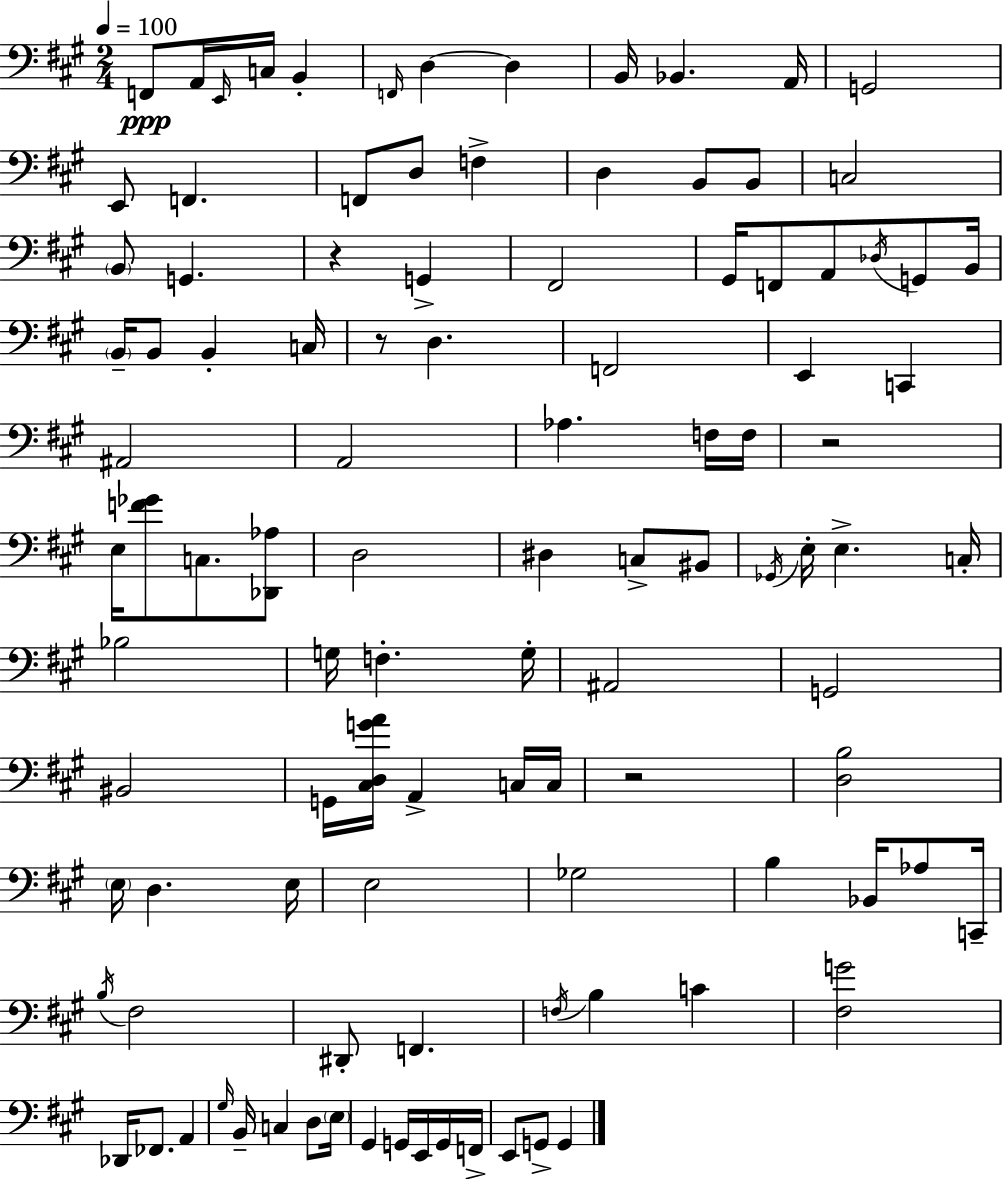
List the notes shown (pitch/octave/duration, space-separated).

F2/e A2/s {E2/s} C3/s B2/q {F2/s} D3/q D3/q B2/s Bb2/q. A2/s G2/h E2/e F2/q. F2/e D3/e F3/q D3/q B2/e B2/e C3/h B2/e G2/q. R/q G2/q F#2/h G#2/s F2/e A2/e {Db3/s} G2/e B2/s B2/s B2/e B2/q C3/s R/e D3/q. F2/h E2/q C2/q A#2/h A2/h Ab3/q. F3/s F3/s R/h E3/s [F4,Gb4]/e C3/e. [Db2,Ab3]/e D3/h D#3/q C3/e B#2/e {Gb2/s} E3/s E3/q. C3/s Bb3/h G3/s F3/q. G3/s A#2/h G2/h B#2/h G2/s [C#3,D3,G4,A4]/s A2/q C3/s C3/s R/h [D3,B3]/h E3/s D3/q. E3/s E3/h Gb3/h B3/q Bb2/s Ab3/e C2/s {B3/s} F#3/h D#2/e F2/q. {F3/s} B3/q C4/q [F#3,G4]/h Db2/s Fb2/e. A2/q {G#3/s} B2/s C3/q D3/e E3/s G#2/q G2/s E2/s G2/s F2/s E2/e G2/e G2/q